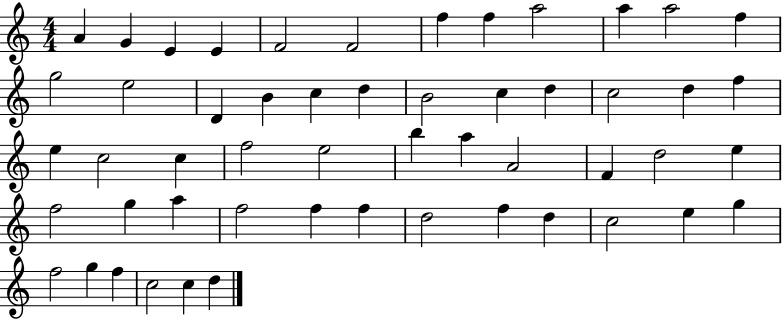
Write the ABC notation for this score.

X:1
T:
M:4/4
L:1/8
K:C
A2 G2 E2 E2 | F4 F4 | f2 f2 a4 | a2 a4 f2 |
g4 e4 | D2 B2 c2 d2 | B4 c2 d2 | c4 d2 f2 |
e2 c4 c2 | f4 e4 | b2 a2 A4 | F2 d4 e2 |
f4 g2 a2 | f4 f2 f2 | d4 f2 d2 | c4 e2 g2 |
f4 g2 f2 | c4 c2 d2 |]